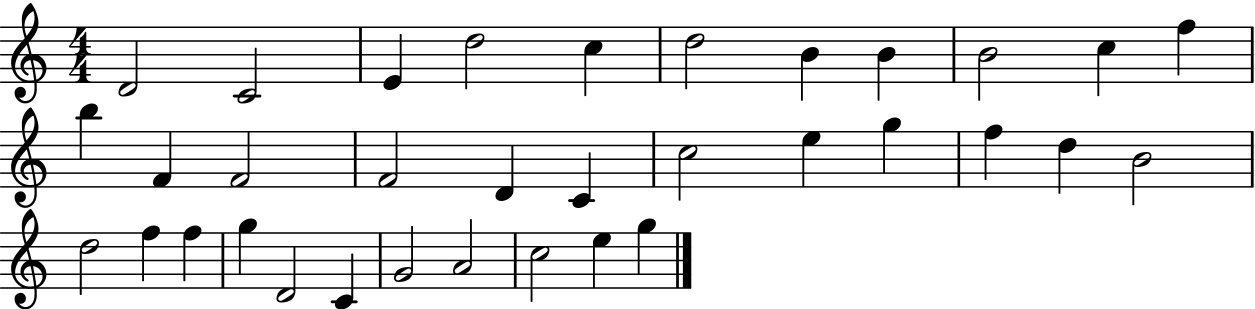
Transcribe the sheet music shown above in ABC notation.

X:1
T:
M:4/4
L:1/8
K:C
D4 C4 | E2 d4 c2 | d4 B2 B2 | B4 c2 f2 |
b2 F2 F4 | F4 D2 C2 | c4 e2 g2 | f2 d2 B4 |
d4 f2 f2 | g2 D4 C2 | G4 A4 | c4 e2 g2 |]